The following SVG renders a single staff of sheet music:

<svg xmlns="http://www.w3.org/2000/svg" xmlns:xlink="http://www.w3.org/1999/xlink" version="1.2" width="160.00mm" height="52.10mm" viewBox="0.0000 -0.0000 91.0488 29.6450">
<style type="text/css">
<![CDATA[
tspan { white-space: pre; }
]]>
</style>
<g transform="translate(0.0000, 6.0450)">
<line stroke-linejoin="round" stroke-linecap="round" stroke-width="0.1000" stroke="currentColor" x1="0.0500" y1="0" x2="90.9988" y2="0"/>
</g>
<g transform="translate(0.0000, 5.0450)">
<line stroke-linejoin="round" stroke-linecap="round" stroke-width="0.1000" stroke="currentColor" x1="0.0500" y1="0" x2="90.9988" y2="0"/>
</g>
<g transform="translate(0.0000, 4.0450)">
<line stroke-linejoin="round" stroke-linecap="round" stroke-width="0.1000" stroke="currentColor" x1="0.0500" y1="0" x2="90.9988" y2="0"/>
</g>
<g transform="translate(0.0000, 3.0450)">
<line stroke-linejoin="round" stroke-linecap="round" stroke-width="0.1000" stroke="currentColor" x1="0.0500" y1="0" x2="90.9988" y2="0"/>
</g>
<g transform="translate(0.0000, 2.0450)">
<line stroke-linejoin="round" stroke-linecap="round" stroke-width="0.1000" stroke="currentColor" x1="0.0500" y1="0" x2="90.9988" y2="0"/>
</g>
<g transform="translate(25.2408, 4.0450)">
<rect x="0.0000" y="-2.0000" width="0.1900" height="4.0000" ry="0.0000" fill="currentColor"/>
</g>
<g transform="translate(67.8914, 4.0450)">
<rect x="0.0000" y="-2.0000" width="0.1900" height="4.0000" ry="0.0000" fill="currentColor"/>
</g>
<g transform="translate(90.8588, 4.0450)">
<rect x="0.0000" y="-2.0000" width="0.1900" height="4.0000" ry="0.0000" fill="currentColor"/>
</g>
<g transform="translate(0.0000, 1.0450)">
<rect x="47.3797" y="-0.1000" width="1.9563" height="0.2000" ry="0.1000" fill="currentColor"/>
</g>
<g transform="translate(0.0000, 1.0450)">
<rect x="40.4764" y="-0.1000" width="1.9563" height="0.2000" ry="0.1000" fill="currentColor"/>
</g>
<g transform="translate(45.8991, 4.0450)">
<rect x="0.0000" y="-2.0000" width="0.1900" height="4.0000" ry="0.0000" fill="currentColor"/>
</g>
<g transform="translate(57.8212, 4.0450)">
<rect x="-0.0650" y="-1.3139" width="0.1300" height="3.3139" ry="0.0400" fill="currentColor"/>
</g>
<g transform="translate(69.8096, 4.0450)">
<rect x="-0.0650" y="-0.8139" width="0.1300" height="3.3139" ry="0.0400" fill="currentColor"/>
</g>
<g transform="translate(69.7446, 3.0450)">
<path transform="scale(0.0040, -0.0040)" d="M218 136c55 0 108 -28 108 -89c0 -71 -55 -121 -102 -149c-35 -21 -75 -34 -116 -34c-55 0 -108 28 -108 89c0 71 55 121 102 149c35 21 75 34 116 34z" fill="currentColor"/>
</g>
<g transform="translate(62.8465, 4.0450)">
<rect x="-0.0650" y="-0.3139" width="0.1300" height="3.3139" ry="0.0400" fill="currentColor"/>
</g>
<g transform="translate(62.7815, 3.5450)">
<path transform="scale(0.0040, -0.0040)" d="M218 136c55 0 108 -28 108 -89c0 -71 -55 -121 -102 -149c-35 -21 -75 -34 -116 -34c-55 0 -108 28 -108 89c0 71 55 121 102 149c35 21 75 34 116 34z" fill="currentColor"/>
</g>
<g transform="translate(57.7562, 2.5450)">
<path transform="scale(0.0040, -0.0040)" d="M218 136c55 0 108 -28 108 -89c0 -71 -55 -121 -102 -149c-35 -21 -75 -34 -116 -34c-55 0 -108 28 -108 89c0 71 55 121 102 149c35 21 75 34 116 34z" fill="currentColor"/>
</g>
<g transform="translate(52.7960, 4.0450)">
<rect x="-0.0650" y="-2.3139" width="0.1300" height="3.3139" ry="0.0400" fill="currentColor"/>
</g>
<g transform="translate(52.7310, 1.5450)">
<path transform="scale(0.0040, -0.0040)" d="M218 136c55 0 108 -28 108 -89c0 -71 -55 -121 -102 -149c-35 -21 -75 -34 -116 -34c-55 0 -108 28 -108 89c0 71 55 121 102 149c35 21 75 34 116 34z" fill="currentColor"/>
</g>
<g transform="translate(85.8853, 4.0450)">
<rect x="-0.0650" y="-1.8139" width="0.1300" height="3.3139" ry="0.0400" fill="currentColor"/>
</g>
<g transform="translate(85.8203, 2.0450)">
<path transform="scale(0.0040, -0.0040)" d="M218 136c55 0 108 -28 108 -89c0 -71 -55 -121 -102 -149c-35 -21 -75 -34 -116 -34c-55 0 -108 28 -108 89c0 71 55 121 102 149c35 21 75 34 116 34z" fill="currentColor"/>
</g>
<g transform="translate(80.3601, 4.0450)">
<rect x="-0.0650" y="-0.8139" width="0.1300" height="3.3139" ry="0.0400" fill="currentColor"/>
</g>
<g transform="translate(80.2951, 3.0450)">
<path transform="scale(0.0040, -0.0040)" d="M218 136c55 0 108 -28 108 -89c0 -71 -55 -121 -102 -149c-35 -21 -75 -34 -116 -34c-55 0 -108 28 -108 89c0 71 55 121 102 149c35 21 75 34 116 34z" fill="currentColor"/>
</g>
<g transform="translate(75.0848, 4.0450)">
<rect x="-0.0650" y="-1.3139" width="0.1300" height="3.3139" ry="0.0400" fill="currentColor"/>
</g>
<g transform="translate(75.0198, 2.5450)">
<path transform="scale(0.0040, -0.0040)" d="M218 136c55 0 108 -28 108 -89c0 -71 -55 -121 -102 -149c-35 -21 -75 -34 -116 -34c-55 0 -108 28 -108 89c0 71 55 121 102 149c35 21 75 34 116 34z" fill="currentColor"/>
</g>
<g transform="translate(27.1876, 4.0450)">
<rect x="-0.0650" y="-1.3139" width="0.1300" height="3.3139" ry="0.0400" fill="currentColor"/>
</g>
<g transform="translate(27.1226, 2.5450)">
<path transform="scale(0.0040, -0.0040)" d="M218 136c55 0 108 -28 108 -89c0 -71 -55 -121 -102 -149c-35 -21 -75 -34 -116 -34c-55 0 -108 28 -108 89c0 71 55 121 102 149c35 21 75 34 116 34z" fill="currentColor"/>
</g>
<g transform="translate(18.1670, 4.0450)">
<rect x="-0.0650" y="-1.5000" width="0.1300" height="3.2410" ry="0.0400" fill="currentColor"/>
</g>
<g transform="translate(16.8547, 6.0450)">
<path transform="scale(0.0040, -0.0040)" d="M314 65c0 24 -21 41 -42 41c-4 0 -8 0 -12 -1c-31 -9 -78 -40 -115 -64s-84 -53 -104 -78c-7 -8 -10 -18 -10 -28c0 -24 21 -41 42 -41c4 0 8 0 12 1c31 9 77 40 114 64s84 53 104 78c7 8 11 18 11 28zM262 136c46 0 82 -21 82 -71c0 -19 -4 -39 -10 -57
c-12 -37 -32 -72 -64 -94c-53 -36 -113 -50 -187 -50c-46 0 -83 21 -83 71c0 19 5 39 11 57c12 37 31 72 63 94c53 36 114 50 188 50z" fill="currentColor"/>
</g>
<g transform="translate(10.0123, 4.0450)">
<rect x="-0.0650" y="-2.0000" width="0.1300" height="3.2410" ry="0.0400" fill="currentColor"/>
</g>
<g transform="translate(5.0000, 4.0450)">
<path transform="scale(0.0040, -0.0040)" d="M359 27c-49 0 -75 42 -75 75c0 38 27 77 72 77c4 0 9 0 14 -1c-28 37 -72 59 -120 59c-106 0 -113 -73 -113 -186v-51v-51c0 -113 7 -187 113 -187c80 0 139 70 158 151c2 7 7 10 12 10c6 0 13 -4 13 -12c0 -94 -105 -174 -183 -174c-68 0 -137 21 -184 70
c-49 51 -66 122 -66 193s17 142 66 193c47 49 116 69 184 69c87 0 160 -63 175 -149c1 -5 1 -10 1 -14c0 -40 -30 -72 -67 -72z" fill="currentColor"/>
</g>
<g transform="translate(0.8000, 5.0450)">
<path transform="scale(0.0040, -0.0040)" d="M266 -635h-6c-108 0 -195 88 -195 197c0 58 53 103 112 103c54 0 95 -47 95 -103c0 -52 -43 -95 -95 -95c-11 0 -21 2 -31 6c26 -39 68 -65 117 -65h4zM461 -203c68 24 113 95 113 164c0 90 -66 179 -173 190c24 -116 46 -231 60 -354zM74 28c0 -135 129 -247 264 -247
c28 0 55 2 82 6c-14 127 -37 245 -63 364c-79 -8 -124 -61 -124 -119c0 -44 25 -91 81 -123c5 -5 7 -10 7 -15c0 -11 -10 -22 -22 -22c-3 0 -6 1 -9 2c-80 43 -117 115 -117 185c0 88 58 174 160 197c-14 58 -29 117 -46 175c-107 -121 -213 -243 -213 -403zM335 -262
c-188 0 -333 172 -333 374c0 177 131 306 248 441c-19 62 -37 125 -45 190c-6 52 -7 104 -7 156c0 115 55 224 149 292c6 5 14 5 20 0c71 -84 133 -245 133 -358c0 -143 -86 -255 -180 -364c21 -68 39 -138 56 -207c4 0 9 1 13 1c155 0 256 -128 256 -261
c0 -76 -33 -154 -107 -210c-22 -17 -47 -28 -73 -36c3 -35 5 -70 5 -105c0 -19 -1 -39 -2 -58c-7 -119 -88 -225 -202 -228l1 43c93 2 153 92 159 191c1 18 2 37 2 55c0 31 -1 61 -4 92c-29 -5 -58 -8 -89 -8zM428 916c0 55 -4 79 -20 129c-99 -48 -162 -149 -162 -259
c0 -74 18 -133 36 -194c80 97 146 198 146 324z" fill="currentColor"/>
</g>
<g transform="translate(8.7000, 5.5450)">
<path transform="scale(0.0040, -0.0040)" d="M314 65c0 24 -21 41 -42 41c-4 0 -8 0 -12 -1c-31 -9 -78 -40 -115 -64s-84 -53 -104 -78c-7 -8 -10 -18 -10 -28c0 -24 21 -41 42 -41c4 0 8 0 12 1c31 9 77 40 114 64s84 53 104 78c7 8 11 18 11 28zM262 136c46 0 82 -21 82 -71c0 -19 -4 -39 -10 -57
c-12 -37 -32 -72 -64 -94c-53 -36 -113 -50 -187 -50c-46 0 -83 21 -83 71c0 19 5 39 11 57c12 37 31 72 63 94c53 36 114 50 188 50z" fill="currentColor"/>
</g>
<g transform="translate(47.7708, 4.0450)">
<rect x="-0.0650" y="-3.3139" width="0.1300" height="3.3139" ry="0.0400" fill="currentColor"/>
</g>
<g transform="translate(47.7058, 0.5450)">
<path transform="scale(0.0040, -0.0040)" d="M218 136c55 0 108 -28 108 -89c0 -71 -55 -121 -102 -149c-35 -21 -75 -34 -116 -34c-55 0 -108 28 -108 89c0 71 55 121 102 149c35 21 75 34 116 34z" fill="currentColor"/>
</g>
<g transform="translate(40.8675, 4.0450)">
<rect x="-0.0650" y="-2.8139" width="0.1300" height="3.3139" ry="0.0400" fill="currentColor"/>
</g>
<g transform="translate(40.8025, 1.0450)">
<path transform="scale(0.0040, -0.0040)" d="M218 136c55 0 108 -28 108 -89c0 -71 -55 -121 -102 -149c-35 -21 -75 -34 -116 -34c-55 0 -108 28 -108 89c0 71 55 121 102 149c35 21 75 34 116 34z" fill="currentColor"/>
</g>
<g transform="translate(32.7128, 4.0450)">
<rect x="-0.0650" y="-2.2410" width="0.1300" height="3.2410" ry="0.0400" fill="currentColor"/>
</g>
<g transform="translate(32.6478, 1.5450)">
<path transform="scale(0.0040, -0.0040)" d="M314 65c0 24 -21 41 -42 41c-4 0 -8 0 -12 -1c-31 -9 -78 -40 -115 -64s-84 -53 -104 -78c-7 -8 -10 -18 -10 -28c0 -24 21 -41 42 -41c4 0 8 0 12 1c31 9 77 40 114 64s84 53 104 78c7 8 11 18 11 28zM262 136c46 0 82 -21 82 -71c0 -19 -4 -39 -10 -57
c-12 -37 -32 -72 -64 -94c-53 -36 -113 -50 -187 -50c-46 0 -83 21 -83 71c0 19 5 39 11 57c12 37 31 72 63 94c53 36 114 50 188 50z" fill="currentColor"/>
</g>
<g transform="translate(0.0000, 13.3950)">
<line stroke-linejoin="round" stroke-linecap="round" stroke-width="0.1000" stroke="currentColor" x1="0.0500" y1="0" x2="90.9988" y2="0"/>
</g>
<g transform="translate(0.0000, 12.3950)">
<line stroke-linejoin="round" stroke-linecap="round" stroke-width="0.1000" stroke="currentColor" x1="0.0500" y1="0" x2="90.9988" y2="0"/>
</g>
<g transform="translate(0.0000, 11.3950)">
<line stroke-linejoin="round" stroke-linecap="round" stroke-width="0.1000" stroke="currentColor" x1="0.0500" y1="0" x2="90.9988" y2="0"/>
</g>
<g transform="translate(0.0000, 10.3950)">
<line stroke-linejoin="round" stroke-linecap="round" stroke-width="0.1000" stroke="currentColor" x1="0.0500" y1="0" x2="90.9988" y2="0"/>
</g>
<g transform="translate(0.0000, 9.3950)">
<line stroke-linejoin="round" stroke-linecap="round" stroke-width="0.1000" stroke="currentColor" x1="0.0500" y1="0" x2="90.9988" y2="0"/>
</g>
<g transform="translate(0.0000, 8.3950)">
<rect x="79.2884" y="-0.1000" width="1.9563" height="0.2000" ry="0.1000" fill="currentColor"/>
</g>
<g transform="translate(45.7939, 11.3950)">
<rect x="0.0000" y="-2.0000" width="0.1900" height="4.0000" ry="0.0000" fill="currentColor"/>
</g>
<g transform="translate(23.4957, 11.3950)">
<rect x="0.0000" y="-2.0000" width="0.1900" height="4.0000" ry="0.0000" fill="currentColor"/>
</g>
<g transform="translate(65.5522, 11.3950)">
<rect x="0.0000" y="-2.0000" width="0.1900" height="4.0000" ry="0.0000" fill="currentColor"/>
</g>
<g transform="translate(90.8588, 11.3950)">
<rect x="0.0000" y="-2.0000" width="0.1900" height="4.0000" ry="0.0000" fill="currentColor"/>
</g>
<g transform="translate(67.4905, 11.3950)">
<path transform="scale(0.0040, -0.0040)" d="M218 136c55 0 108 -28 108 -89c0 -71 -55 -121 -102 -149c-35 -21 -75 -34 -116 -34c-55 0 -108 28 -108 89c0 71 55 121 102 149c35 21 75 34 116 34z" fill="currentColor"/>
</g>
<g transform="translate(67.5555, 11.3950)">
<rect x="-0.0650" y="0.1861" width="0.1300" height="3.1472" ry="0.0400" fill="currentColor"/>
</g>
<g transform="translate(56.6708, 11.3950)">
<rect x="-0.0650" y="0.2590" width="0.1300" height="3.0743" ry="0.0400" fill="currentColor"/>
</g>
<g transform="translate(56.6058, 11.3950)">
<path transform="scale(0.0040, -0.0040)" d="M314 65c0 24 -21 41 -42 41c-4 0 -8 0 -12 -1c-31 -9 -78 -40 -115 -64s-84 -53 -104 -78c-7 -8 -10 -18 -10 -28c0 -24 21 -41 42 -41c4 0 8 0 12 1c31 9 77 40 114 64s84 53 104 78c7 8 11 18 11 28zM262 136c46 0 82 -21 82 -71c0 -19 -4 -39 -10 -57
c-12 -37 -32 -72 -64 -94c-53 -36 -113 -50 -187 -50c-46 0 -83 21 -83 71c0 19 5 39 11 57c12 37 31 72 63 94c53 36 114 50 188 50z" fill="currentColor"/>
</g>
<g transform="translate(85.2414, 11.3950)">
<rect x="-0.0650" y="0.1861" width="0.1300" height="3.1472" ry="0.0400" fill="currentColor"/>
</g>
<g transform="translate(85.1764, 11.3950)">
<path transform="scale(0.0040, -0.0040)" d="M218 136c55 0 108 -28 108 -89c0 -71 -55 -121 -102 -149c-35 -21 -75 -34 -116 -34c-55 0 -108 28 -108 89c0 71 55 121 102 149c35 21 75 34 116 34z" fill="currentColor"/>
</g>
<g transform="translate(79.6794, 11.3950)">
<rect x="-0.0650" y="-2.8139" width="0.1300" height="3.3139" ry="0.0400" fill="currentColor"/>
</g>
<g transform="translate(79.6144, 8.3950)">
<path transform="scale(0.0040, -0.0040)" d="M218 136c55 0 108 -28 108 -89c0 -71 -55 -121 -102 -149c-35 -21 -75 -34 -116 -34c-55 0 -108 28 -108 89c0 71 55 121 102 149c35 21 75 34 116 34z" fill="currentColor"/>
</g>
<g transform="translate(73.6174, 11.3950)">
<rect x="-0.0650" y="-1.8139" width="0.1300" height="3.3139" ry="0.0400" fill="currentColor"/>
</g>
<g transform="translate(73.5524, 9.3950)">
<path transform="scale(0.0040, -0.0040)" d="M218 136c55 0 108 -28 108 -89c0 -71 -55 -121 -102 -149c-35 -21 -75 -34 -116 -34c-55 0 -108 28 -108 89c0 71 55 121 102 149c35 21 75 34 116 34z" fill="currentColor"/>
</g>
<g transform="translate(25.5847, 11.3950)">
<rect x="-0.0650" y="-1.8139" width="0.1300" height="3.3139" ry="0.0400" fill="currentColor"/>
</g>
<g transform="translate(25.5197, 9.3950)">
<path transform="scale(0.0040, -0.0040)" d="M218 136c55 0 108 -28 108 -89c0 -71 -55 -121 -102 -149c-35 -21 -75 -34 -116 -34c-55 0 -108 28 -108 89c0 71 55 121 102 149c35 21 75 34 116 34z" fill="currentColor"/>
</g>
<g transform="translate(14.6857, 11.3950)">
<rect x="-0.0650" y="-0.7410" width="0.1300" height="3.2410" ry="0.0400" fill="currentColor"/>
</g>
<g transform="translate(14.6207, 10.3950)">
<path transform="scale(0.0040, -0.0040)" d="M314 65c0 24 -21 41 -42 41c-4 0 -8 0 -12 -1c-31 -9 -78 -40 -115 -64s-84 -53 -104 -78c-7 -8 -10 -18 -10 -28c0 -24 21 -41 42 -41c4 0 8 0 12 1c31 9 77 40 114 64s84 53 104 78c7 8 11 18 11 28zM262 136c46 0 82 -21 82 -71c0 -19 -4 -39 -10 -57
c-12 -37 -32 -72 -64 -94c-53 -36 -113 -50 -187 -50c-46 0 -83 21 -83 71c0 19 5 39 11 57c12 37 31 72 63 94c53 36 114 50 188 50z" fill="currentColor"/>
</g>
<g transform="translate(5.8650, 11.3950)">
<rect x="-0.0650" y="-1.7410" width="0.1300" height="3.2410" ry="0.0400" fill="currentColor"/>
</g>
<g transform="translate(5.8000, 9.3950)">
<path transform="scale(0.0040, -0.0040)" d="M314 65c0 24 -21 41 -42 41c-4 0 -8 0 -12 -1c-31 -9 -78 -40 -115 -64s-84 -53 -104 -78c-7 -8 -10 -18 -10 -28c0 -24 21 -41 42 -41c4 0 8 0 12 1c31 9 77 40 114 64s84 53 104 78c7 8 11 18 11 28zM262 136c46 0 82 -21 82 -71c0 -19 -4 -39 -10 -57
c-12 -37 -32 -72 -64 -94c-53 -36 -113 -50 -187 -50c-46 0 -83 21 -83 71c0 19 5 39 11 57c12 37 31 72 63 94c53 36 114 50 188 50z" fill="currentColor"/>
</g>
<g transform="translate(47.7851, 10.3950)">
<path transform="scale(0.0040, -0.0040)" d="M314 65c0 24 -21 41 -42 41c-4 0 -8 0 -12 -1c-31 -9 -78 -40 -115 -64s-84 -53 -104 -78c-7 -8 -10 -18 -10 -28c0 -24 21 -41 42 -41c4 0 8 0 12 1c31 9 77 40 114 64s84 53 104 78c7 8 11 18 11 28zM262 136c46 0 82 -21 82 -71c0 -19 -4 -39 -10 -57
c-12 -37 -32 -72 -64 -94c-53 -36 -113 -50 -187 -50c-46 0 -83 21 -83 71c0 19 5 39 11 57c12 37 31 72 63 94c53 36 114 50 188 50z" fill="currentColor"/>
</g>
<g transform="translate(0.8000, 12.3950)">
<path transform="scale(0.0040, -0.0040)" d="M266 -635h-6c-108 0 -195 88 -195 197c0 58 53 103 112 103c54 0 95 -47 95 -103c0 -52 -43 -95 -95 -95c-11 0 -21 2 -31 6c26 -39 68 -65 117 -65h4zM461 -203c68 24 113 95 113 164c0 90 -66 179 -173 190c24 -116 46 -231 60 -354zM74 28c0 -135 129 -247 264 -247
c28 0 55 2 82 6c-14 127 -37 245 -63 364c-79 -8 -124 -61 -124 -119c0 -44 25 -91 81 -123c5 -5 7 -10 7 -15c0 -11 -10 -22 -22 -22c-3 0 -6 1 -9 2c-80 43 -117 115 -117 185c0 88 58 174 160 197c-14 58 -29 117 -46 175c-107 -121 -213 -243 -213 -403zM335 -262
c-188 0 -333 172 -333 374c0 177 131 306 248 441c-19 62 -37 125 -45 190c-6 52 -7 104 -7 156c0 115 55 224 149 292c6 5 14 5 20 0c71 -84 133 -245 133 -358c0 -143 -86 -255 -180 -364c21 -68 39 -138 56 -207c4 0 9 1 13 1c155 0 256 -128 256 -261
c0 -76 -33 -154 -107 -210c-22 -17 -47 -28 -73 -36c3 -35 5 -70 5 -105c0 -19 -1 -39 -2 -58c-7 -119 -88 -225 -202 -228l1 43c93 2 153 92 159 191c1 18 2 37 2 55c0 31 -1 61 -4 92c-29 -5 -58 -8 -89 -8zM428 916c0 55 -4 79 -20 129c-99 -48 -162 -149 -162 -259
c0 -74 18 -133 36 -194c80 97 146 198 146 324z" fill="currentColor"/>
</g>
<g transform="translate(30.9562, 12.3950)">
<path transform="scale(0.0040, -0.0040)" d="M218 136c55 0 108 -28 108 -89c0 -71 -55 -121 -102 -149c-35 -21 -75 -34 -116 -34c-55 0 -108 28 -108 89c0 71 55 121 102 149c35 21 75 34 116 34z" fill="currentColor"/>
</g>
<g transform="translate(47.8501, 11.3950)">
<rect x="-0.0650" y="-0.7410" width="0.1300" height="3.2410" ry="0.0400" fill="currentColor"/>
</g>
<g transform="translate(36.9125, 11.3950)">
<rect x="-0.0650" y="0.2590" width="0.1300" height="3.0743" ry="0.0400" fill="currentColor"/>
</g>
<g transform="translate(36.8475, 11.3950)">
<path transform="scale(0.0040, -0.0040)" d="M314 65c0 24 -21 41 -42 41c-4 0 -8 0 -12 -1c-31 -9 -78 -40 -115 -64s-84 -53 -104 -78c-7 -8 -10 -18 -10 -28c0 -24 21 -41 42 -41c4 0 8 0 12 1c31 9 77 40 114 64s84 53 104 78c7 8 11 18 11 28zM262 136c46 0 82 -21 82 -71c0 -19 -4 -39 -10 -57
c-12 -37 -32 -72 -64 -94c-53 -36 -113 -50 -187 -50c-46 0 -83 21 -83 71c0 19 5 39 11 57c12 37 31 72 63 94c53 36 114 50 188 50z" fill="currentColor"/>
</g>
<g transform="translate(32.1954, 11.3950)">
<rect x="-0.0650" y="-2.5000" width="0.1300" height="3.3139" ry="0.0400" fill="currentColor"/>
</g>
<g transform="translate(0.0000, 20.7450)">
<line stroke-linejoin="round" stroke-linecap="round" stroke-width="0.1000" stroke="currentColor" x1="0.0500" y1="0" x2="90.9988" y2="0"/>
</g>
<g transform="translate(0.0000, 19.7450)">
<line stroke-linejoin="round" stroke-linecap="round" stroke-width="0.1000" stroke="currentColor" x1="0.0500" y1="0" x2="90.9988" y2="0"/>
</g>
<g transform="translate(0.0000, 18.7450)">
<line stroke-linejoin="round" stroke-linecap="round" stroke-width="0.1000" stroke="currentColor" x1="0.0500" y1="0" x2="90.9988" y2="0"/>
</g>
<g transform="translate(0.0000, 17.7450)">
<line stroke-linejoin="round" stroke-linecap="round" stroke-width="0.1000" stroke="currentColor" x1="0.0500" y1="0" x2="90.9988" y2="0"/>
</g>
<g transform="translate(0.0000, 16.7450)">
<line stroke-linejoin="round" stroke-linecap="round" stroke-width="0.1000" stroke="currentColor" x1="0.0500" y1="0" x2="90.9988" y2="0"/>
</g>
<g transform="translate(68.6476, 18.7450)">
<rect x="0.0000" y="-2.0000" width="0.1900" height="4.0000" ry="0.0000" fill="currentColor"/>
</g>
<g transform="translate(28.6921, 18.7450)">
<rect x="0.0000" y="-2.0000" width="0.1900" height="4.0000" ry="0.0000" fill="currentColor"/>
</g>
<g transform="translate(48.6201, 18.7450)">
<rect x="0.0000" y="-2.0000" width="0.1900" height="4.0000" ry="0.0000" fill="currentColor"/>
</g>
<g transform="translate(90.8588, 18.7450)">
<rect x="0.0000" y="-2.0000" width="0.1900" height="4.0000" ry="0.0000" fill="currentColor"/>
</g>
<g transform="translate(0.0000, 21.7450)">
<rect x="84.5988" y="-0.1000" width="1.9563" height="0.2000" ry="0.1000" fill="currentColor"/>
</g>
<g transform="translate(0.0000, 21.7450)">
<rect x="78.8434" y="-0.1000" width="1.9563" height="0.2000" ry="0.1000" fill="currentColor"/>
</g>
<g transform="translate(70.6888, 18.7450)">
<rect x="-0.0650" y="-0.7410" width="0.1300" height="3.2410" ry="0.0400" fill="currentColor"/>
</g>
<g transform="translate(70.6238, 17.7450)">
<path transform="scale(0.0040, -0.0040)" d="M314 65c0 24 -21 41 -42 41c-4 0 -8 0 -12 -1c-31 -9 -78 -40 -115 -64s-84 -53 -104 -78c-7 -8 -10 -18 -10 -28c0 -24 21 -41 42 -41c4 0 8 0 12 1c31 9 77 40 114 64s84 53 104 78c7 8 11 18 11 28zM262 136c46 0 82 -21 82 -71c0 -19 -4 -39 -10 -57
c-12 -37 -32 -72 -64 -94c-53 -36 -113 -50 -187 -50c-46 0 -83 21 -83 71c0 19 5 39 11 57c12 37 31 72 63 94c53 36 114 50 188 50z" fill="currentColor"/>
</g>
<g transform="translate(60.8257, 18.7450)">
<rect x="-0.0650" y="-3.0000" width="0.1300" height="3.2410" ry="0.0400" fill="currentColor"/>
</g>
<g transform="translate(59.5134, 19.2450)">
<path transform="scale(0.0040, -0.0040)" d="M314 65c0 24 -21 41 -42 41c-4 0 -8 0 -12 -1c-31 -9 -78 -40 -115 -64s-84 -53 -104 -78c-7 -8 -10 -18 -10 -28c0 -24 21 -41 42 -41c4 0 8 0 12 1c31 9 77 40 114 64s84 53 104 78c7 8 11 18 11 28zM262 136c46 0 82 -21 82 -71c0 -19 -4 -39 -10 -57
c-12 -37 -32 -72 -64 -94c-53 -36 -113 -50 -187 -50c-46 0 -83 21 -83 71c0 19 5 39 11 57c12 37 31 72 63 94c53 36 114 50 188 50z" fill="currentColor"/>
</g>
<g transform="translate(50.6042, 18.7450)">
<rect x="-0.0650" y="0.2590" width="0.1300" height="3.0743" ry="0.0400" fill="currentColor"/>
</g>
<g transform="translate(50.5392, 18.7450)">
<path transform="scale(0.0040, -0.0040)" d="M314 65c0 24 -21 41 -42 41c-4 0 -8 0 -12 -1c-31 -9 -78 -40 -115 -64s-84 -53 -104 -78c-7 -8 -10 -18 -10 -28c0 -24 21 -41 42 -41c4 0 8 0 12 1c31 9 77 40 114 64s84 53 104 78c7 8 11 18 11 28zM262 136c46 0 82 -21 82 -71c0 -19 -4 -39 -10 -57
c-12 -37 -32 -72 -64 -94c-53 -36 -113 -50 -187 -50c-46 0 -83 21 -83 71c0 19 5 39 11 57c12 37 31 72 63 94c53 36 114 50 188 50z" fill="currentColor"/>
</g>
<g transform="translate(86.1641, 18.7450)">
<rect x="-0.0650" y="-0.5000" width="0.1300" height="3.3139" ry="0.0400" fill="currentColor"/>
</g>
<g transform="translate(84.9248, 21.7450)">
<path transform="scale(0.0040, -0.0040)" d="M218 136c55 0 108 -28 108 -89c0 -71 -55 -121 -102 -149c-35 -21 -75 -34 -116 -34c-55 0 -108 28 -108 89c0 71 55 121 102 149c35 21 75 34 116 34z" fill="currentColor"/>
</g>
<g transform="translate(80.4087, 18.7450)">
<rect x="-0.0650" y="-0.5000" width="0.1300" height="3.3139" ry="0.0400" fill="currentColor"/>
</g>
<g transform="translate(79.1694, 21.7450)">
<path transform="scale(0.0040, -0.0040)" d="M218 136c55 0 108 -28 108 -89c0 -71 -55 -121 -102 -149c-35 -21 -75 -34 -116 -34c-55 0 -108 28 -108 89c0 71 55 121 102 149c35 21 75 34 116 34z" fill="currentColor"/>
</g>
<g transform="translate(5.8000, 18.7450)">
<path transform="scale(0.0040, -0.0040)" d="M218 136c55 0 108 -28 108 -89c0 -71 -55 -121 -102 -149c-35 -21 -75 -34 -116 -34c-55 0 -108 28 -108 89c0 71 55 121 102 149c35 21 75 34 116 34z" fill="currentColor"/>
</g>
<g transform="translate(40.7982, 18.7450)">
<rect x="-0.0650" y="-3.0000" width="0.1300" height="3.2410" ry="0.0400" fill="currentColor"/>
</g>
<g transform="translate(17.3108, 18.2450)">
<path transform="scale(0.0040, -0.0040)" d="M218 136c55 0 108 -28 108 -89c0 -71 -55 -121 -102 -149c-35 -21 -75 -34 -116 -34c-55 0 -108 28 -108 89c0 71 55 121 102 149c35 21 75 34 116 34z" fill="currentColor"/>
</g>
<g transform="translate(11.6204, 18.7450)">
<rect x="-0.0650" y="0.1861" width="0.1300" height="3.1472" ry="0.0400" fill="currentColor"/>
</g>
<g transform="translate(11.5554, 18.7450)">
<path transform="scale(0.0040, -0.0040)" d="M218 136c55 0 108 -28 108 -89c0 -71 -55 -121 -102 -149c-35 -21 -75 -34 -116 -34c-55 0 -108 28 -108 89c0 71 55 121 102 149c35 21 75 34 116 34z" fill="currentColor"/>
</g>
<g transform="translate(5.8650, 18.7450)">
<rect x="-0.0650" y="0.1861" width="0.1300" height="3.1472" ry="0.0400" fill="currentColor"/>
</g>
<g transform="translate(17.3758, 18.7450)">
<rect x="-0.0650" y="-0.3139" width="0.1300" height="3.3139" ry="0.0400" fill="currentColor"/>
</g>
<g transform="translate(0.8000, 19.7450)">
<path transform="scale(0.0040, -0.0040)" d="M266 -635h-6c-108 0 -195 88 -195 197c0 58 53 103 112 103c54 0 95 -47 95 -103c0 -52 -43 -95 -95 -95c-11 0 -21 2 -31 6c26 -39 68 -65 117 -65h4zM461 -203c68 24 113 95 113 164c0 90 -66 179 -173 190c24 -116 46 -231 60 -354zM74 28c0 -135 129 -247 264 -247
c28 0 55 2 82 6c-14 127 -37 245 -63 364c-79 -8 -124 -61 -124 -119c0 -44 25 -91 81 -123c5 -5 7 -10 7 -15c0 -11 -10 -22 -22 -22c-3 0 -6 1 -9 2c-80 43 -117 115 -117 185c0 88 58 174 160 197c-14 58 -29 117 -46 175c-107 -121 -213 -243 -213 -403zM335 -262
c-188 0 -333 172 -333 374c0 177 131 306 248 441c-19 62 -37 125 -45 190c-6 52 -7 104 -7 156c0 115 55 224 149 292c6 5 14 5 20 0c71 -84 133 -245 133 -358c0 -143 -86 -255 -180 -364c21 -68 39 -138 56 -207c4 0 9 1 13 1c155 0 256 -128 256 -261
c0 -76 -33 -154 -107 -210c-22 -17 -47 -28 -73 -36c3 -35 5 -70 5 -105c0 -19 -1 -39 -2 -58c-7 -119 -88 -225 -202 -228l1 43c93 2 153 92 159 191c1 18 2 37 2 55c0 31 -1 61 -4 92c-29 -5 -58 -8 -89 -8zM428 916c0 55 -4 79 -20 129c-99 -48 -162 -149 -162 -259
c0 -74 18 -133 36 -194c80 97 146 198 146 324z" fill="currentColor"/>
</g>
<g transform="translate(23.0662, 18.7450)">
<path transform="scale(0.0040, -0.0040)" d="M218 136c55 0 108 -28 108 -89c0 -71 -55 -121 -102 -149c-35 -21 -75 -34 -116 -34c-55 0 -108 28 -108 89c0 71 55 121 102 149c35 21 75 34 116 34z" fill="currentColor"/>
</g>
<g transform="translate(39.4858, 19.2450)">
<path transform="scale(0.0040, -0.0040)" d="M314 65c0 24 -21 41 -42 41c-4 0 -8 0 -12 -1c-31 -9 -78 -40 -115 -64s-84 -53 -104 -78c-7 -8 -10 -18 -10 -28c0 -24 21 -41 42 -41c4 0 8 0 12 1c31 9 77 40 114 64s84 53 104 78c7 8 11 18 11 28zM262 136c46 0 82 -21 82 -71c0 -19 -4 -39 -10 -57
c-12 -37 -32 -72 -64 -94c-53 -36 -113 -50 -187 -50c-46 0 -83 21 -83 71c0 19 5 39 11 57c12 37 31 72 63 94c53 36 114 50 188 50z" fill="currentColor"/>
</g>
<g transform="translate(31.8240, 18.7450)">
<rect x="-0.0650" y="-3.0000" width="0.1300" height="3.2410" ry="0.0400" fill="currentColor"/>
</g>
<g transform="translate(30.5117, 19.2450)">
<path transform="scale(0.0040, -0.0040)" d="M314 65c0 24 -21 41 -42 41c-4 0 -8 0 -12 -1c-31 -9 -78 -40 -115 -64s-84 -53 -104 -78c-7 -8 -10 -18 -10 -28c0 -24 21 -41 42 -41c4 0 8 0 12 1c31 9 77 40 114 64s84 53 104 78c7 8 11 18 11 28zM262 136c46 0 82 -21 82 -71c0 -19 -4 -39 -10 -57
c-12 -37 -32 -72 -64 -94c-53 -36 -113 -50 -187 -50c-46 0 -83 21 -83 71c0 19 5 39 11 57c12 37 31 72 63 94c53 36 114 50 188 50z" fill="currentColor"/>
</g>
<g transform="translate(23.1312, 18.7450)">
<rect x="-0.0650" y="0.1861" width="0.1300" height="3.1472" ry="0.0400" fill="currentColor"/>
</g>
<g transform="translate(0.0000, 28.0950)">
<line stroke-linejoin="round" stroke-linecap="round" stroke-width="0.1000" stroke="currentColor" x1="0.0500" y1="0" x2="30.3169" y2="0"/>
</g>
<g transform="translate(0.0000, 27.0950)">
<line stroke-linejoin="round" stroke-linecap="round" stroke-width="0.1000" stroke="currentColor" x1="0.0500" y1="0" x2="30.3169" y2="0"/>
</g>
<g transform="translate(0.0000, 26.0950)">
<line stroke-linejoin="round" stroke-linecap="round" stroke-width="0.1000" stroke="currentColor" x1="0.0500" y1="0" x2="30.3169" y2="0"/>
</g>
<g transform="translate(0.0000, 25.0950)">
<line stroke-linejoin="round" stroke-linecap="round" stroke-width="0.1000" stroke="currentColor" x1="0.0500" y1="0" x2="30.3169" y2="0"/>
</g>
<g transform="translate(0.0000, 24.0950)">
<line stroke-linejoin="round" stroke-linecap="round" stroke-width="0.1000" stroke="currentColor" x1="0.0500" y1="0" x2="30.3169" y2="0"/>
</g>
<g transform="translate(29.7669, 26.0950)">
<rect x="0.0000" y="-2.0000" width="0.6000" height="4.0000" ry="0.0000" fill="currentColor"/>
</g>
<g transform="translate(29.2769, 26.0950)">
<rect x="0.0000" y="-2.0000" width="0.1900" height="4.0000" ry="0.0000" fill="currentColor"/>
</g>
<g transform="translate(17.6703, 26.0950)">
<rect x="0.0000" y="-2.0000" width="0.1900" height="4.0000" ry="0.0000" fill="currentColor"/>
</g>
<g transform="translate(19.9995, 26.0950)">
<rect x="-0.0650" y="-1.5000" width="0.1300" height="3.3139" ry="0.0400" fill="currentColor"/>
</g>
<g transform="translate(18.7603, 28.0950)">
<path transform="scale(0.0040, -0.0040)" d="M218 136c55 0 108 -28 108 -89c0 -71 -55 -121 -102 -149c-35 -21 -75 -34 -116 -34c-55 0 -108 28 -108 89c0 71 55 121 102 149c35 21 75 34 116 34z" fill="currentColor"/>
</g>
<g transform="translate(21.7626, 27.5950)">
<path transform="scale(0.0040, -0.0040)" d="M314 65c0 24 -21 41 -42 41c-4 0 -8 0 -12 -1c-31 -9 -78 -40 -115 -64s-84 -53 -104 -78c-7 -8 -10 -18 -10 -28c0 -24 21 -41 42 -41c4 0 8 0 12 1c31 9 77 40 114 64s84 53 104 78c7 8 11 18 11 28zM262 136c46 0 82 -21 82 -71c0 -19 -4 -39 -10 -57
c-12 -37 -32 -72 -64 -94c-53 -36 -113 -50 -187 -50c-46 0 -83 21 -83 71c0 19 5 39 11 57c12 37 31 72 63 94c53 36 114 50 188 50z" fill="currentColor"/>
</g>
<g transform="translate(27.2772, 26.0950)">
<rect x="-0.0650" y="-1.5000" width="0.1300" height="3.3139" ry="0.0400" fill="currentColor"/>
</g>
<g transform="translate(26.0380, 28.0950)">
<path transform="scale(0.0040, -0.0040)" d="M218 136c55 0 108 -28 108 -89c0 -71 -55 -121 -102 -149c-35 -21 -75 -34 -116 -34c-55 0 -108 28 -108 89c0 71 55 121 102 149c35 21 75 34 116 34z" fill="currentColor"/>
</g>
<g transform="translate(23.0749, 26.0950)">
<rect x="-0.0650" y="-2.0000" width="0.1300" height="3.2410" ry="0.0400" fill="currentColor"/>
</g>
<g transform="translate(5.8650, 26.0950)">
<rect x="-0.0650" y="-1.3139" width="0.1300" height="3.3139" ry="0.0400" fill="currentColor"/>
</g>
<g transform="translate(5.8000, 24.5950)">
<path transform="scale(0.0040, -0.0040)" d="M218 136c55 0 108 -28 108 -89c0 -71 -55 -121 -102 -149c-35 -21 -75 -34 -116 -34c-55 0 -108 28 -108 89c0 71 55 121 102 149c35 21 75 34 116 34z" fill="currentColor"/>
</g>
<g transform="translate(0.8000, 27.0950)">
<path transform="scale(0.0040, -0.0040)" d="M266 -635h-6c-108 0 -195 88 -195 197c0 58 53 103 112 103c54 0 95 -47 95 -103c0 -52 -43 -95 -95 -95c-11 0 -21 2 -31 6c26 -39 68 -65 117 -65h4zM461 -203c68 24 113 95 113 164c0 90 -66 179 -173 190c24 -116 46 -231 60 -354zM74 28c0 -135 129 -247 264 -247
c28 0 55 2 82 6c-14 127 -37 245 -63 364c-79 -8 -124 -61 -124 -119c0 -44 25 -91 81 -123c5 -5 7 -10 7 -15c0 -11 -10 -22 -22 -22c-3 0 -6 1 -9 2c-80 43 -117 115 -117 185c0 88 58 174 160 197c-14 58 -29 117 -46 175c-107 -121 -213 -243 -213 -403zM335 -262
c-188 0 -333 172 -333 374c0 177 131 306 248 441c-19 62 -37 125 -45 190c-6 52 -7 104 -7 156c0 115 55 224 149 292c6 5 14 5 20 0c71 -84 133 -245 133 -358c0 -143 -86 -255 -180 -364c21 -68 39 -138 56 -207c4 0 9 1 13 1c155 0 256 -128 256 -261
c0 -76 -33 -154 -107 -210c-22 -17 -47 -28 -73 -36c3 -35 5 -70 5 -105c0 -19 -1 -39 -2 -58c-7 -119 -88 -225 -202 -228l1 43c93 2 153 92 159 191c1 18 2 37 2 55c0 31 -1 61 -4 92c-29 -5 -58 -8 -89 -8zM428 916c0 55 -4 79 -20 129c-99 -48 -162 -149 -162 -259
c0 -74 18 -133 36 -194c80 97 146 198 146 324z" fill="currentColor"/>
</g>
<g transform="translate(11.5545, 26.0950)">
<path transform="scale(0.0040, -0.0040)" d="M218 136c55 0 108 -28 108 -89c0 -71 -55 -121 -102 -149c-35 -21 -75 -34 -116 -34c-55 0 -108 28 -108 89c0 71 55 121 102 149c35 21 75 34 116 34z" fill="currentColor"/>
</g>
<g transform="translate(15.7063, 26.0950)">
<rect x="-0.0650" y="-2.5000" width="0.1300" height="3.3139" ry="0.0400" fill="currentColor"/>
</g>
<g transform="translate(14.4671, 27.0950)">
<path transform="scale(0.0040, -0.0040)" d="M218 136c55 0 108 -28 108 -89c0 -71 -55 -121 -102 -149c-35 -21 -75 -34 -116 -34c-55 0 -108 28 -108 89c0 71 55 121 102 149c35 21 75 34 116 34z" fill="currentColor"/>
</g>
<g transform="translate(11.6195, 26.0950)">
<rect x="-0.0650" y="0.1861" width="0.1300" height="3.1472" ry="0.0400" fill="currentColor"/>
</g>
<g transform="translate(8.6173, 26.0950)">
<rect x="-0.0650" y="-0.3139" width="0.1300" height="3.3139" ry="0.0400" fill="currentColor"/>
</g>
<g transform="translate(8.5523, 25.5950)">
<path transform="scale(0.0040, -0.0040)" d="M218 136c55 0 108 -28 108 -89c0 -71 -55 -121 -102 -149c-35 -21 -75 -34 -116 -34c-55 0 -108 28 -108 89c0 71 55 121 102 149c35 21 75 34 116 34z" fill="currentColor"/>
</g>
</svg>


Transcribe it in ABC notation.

X:1
T:
M:C
L:1/8
K:C
F4 E4 | e2 g4 a2 | b2 g2 e2 c2 | d2 e2 d2 f2 |
f4 d4 | f2 G2 B4 | d4 B4 | B2 f2 a2 B2 |
B2 B2 c2 B2 | A4 A4 | B4 A4 | d4 C2 C2 |
e2 c2 B2 G2 | E2 F4 E2 |]